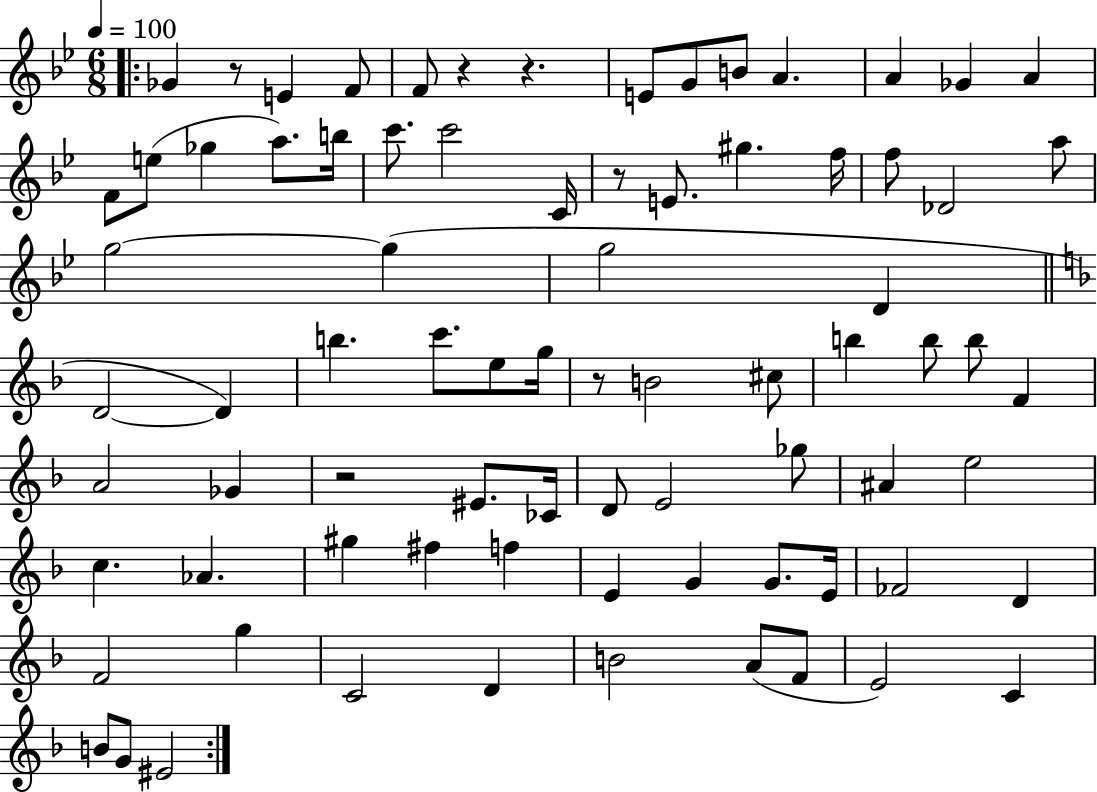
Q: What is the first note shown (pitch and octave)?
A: Gb4